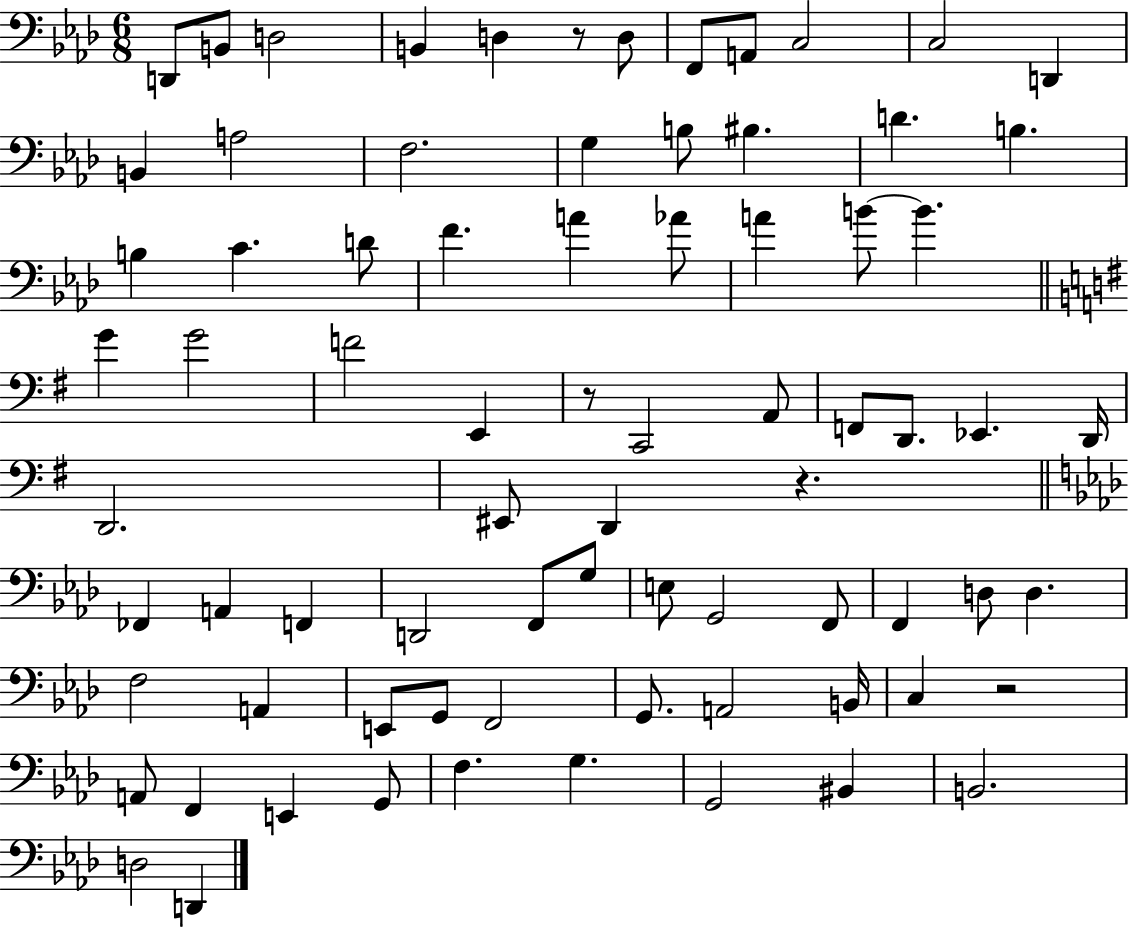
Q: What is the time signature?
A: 6/8